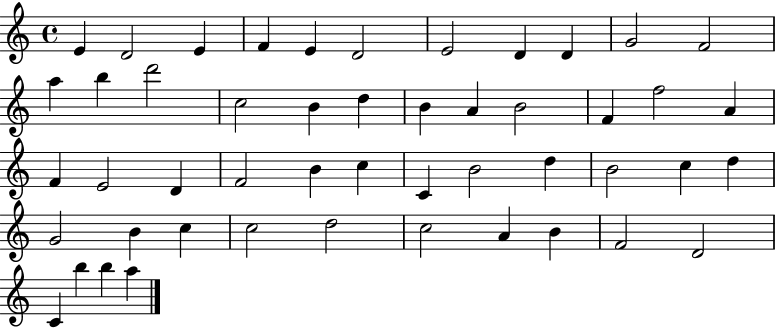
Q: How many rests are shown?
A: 0